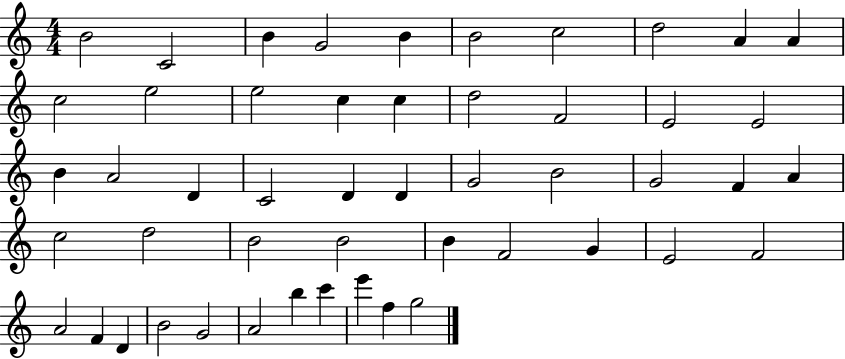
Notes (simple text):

B4/h C4/h B4/q G4/h B4/q B4/h C5/h D5/h A4/q A4/q C5/h E5/h E5/h C5/q C5/q D5/h F4/h E4/h E4/h B4/q A4/h D4/q C4/h D4/q D4/q G4/h B4/h G4/h F4/q A4/q C5/h D5/h B4/h B4/h B4/q F4/h G4/q E4/h F4/h A4/h F4/q D4/q B4/h G4/h A4/h B5/q C6/q E6/q F5/q G5/h